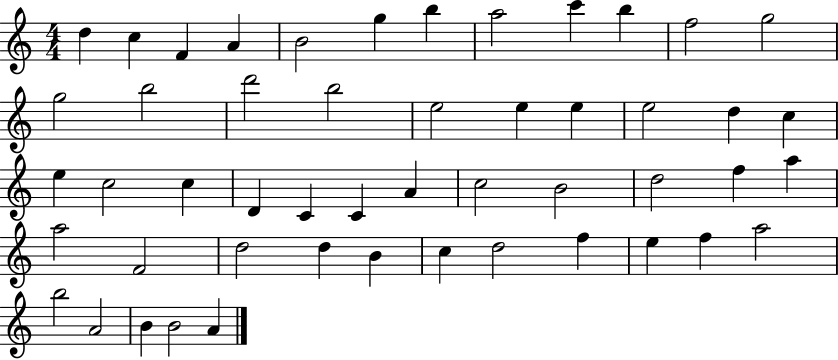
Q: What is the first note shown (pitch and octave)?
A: D5